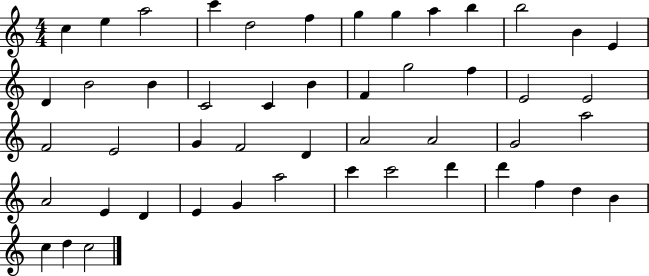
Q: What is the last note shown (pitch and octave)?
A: C5